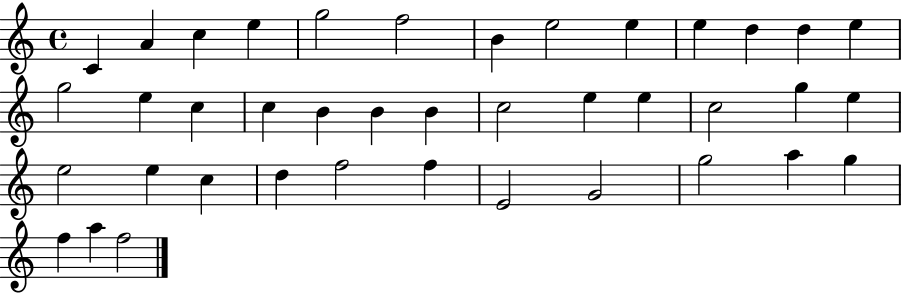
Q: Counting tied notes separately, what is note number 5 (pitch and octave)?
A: G5